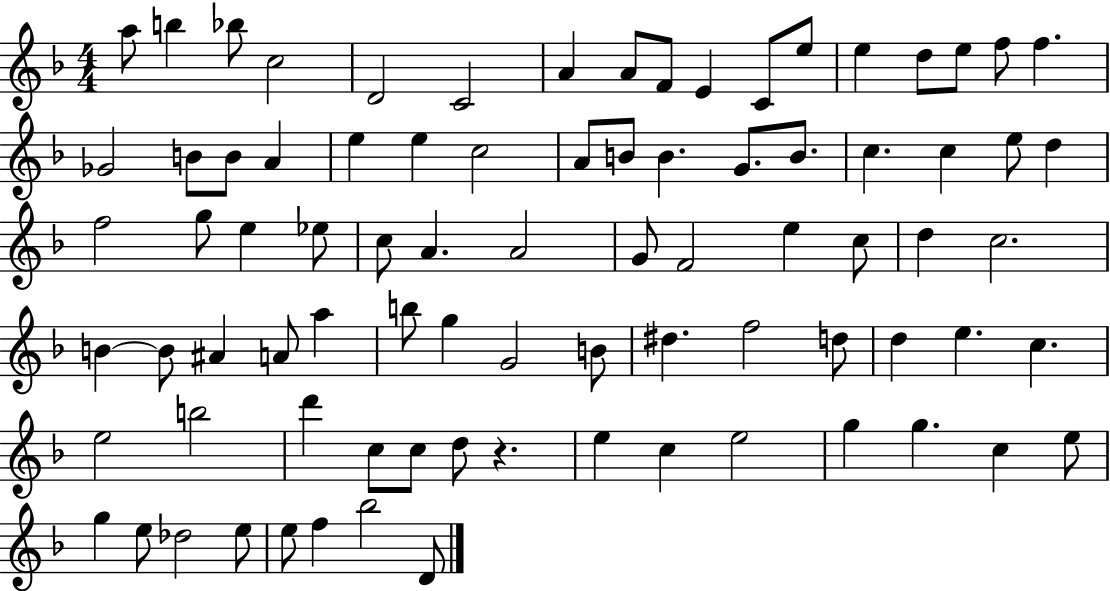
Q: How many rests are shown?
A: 1